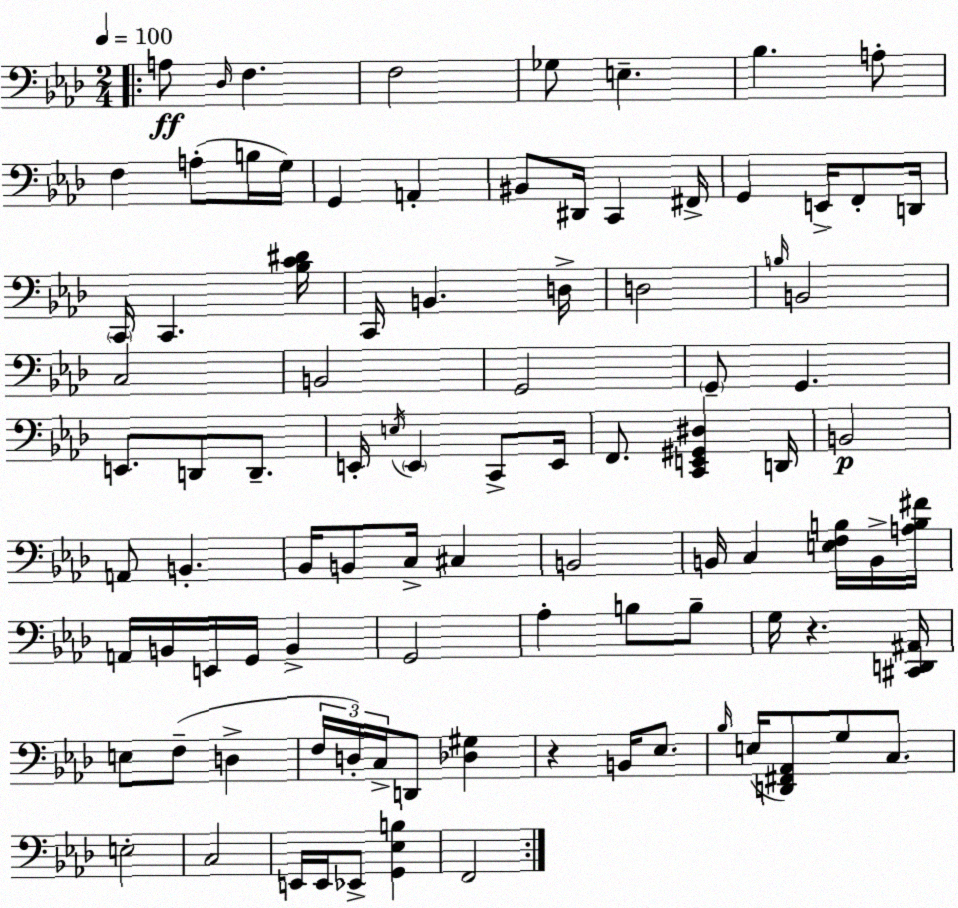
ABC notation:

X:1
T:
M:2/4
L:1/8
Q:1/4=100
K:Fm clef=bass
|: !ff!=A, {D,/2} F,3 | F,4 | _G, !tenuto!=E,3 | B,3 .=A, |
F,2 (.=A, =B,/2 G,/2) | G,,2 .=A,,2 | ^B,, ^D,,/2 C,,2 !accent!^F,,/2 | G,,2 !accent!=E,,/2 .F,, =D,,/2 |
C,,/2 C,,3 [B,C^D]/2 | C,,/2 =B,,3 !accent!=D,/2 | =D,4 | {=B,/2} =B,,4 |
C,4 | =B,,4 | G,,4 | !tenuto!G,, G,,3 |
=E,,3/2 =D,, !tenuto!=D,,3/2 | .=E,,/2 {/=E,/2} =E,,2 !accent!C,, =E,,/2 | F,,3/2 [C,,=E,,^G,,^D,]2 =D,,/2 | !p!=B,,4 |
=A,, .=B,,3 | B,,/2 =B,, !accent!C,/2 ^C,2 | =B,,4 | =B,,/2 C,2 [=E,F,=B,]/2 !accent!=B,,/2 [=A,=B,^F]/2 |
=A,,/2 =B,,/2 =E,,/2 G,,/2 !accent!=B,,2 | G,,4 | .A,2 =B, !tenuto!=B, | G,/2 z3 [^C,,=D,,^A,,]/2 |
=E, (!tenuto!F, !accent!=D,2 | (3F,/2 .=D,/2) !accent!C,/2 =D,, [_D,^G,]2 | z2 =B,,/2 E,3/2 | {B,/2} (=E,/2 [=D,,^F,,A,,]) G, C,3/2 |
.=E,4 | C,4 | =E,,/2 =E,,/2 !accent!_E,, [G,,_E,=B,]2 | F,,4 :|